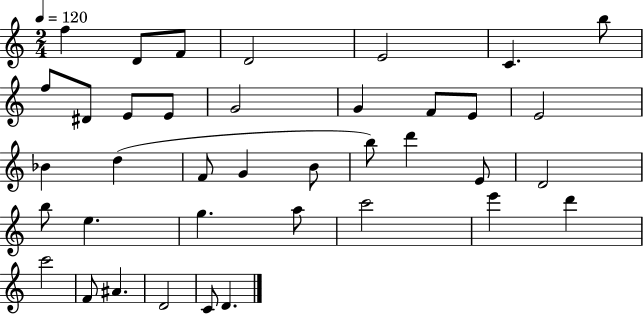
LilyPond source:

{
  \clef treble
  \numericTimeSignature
  \time 2/4
  \key c \major
  \tempo 4 = 120
  f''4 d'8 f'8 | d'2 | e'2 | c'4. b''8 | \break f''8 dis'8 e'8 e'8 | g'2 | g'4 f'8 e'8 | e'2 | \break bes'4 d''4( | f'8 g'4 b'8 | b''8) d'''4 e'8 | d'2 | \break b''8 e''4. | g''4. a''8 | c'''2 | e'''4 d'''4 | \break c'''2 | f'8 ais'4. | d'2 | c'8 d'4. | \break \bar "|."
}